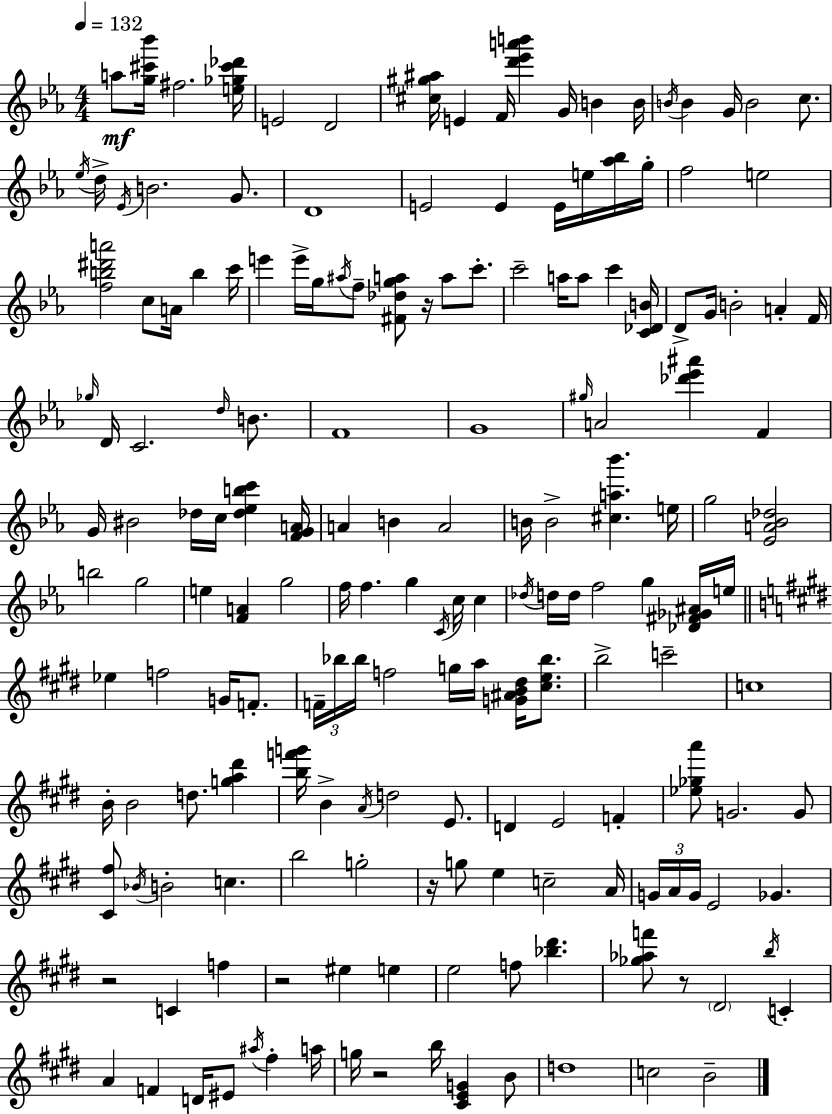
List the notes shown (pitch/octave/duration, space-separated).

A5/e [G5,C#6,Bb6]/s F#5/h. [E5,Gb5,C#6,Db6]/s E4/h D4/h [C#5,G#5,A#5]/s E4/q F4/s [D6,Eb6,A6,B6]/q G4/s B4/q B4/s {B4/s} B4/q G4/s B4/h C5/e. {Eb5/s} D5/s {Eb4/s} B4/h. G4/e. D4/w E4/h E4/q E4/s E5/s [Ab5,Bb5]/s G5/s F5/h E5/h [F5,B5,D#6,A6]/h C5/e A4/s B5/q C6/s E6/q E6/s G5/s {A#5/s} F5/e [F#4,Db5,G5,A5]/e R/s A5/e C6/e. C6/h A5/s A5/e C6/q [C4,Db4,B4]/s D4/e G4/s B4/h A4/q F4/s {Gb5/s} D4/s C4/h. {D5/s} B4/e. F4/w G4/w {G#5/s} A4/h [Db6,Eb6,A#6]/q F4/q G4/s B#4/h Db5/s C5/s [Db5,Eb5,B5,C6]/q [F4,G4,A4]/s A4/q B4/q A4/h B4/s B4/h [C#5,A5,Bb6]/q. E5/s G5/h [Eb4,A4,Bb4,Db5]/h B5/h G5/h E5/q [F4,A4]/q G5/h F5/s F5/q. G5/q {C4/s} C5/s C5/q {Db5/s} D5/s D5/s F5/h G5/q [Db4,F#4,Gb4,A#4]/s E5/s Eb5/q F5/h G4/s F4/e. 3(F4/s Bb5/s Bb5/s) F5/h G5/s A5/s [G4,A#4,B4,D#5]/s [C#5,E5,Bb5]/e. B5/h C6/h C5/w B4/s B4/h D5/e. [G5,A5,D#6]/q [B5,F6,G6]/s B4/q {A4/s} D5/h E4/e. D4/q E4/h F4/q [Eb5,Gb5,A6]/e G4/h. G4/e [C#4,F#5]/e {Bb4/s} B4/h C5/q. B5/h G5/h R/s G5/e E5/q C5/h A4/s 3(G4/s A4/s G4/s) E4/h Gb4/q. R/h C4/q F5/q R/h E#5/q E5/q E5/h F5/e [Bb5,D#6]/q. [Gb5,Ab5,F6]/e R/e D#4/h {B5/s} C4/q A4/q F4/q D4/s E#4/e {A#5/s} F#5/q A5/s G5/s R/h B5/s [C#4,E4,G4]/q B4/e D5/w C5/h B4/h